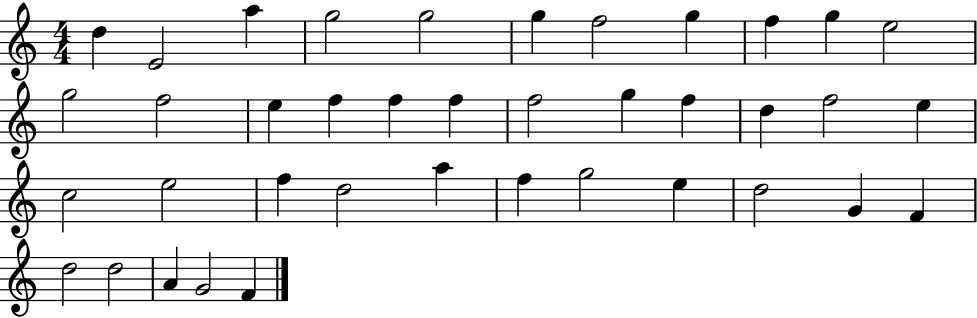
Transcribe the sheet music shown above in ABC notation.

X:1
T:
M:4/4
L:1/8
K:C
d2 E4 a2 | g4 g4 | g2 f4 g2 | f2 g2 e4 |
g4 f4 | e2 f2 f2 f2 | f4 g2 f2 | d2 f4 e2 |
c4 e4 | f2 d4 a2 | f2 g4 e2 | d4 G2 F2 |
d4 d4 | A2 G4 F2 |]